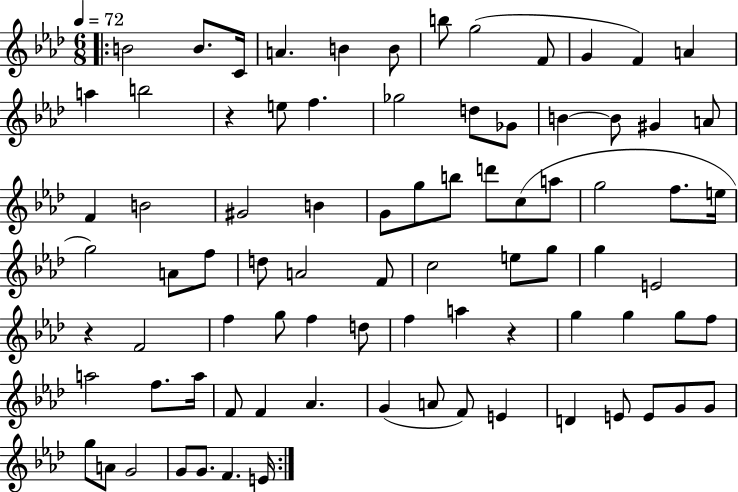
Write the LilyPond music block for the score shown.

{
  \clef treble
  \numericTimeSignature
  \time 6/8
  \key aes \major
  \tempo 4 = 72
  \repeat volta 2 { \bar ".|:" b'2 b'8. c'16 | a'4. b'4 b'8 | b''8 g''2( f'8 | g'4 f'4) a'4 | \break a''4 b''2 | r4 e''8 f''4. | ges''2 d''8 ges'8 | b'4~ b'8 gis'4 a'8 | \break f'4 b'2 | gis'2 b'4 | g'8 g''8 b''8 d'''8 c''8( a''8 | g''2 f''8. e''16 | \break g''2) a'8 f''8 | d''8 a'2 f'8 | c''2 e''8 g''8 | g''4 e'2 | \break r4 f'2 | f''4 g''8 f''4 d''8 | f''4 a''4 r4 | g''4 g''4 g''8 f''8 | \break a''2 f''8. a''16 | f'8 f'4 aes'4. | g'4( a'8 f'8) e'4 | d'4 e'8 e'8 g'8 g'8 | \break g''8 a'8 g'2 | g'8 g'8. f'4. e'16 | }
}